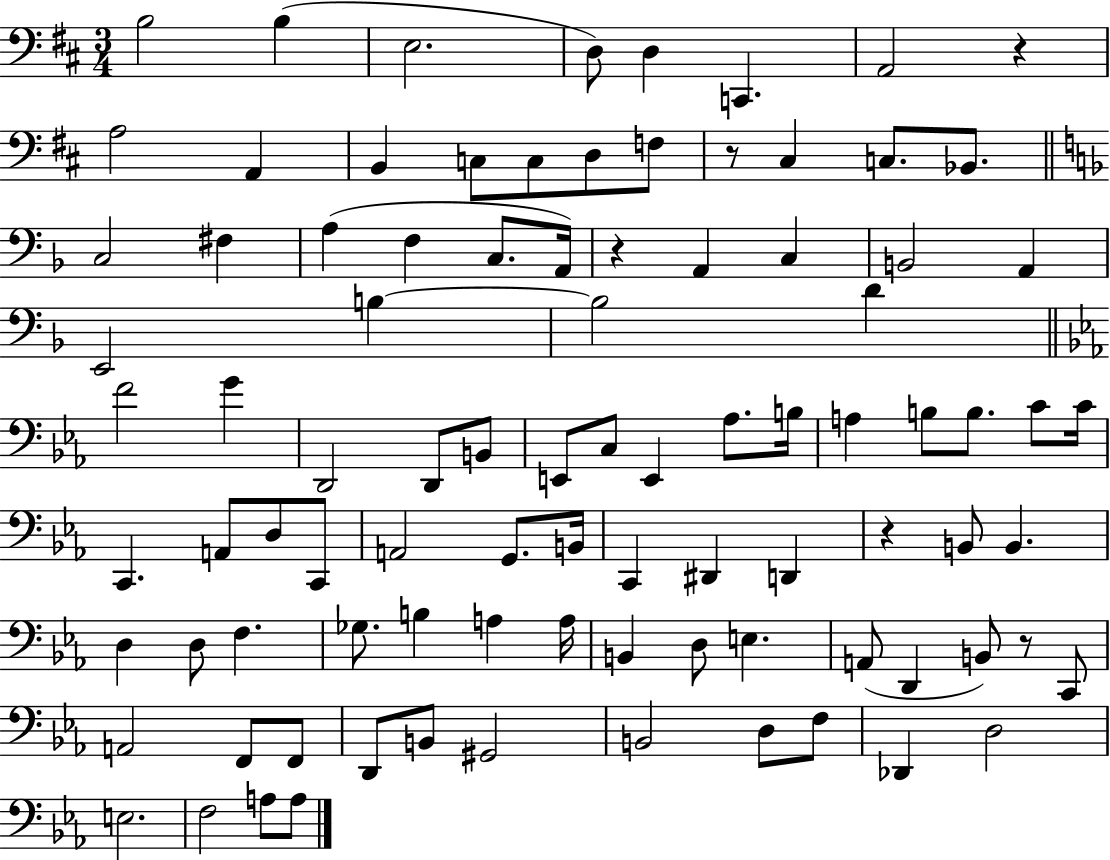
{
  \clef bass
  \numericTimeSignature
  \time 3/4
  \key d \major
  b2 b4( | e2. | d8) d4 c,4. | a,2 r4 | \break a2 a,4 | b,4 c8 c8 d8 f8 | r8 cis4 c8. bes,8. | \bar "||" \break \key f \major c2 fis4 | a4( f4 c8. a,16) | r4 a,4 c4 | b,2 a,4 | \break e,2 b4~ | b2 d'4 | \bar "||" \break \key ees \major f'2 g'4 | d,2 d,8 b,8 | e,8 c8 e,4 aes8. b16 | a4 b8 b8. c'8 c'16 | \break c,4. a,8 d8 c,8 | a,2 g,8. b,16 | c,4 dis,4 d,4 | r4 b,8 b,4. | \break d4 d8 f4. | ges8. b4 a4 a16 | b,4 d8 e4. | a,8( d,4 b,8) r8 c,8 | \break a,2 f,8 f,8 | d,8 b,8 gis,2 | b,2 d8 f8 | des,4 d2 | \break e2. | f2 a8 a8 | \bar "|."
}